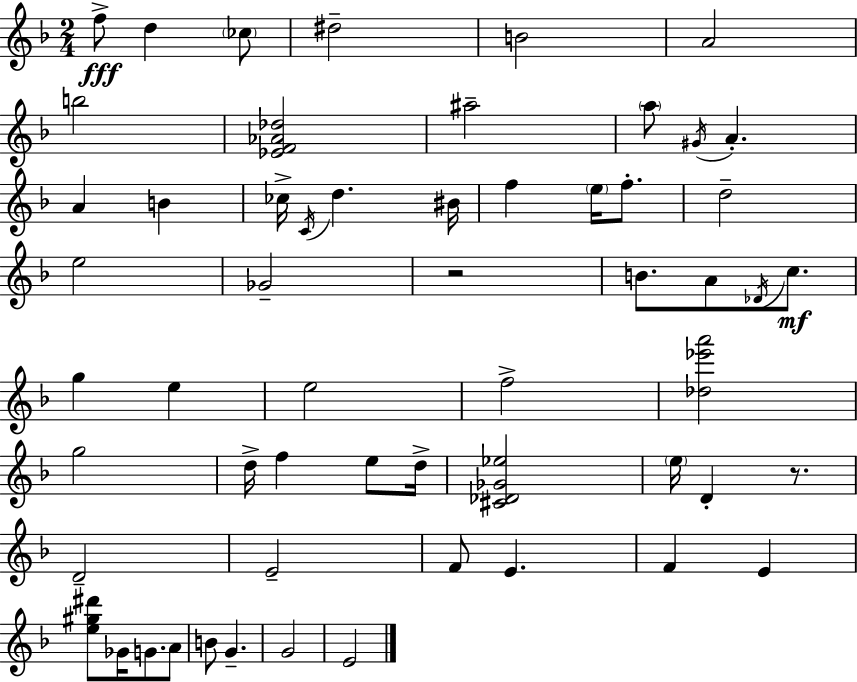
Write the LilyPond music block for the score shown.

{
  \clef treble
  \numericTimeSignature
  \time 2/4
  \key d \minor
  f''8->\fff d''4 \parenthesize ces''8 | dis''2-- | b'2 | a'2 | \break b''2 | <ees' f' aes' des''>2 | ais''2-- | \parenthesize a''8 \acciaccatura { gis'16 } a'4.-. | \break a'4 b'4 | ces''16-> \acciaccatura { c'16 } d''4. bis'16 | f''4 \parenthesize e''16 f''8.-. | d''2-- | \break e''2 | ges'2-- | r2 | b'8. a'8 \acciaccatura { des'16 } c''8.\mf | \break g''4 e''4 | e''2 | f''2-> | <des'' ees''' a'''>2 | \break g''2 | d''16-> f''4 e''8 d''16-> | <cis' des' ges' ees''>2 | \parenthesize e''16 d'4-. r8. | \break d'2-- | e'2-- | f'8 e'4. | f'4 e'4 | \break <e'' gis'' dis'''>8 ges'16 g'8. a'8 | b'8 g'4.-- | g'2 | e'2 | \break \bar "|."
}